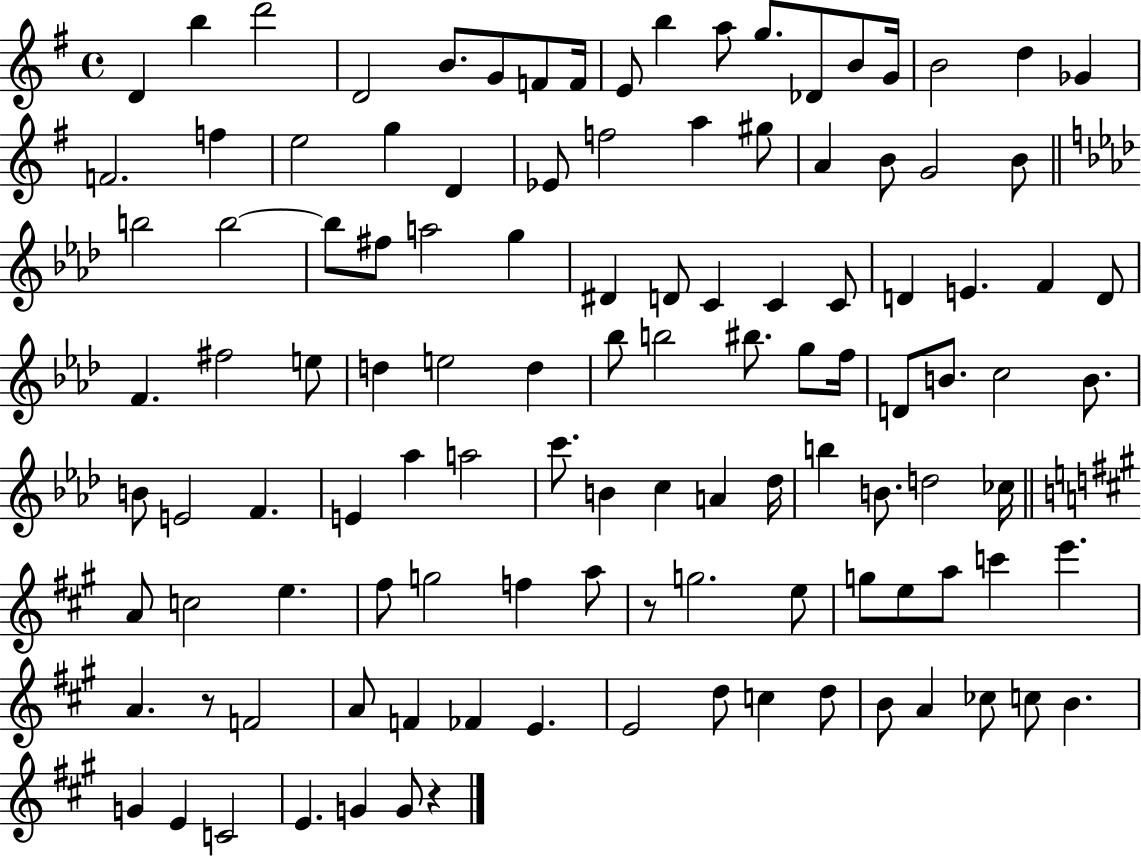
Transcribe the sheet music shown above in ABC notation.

X:1
T:
M:C
L:1/8
K:G
D2 b2 d'4 | D4 B3/2 G =F =F/2 | E b2 a g3/2 _D B G/2 | B4 d2 _G2 |
=F6 =f2 | e4 g2 D2 | _E =f4 a2 ^g | A2 B G4 B ||
K:Fm
=b4 =b4- | =b ^f =a4 g2 | ^D2 =D C2 C2 C | =D2 =E3 F2 =D |
F3 ^f4 =e | =d2 =e4 =d2 | b =b4 ^b3/2 g f/2 | =D =B3/2 c4 =B3/2 |
=B =E4 F3 | =E2 a2 =a4 | c'3/2 =B2 c2 =A2 d/2 | =b2 =B3/2 =d4 _c/2 ||
K:A
A =c4 e3 | f =g4 =f2 a | z =g6 e | =g e a =c'2 e'3 |
A3 z =F4 | A =F2 _F2 E3 | E4 d =c2 d | B A2 _c =c B3 |
=G2 E2 =C4 | E3 =G2 =G z2 |]